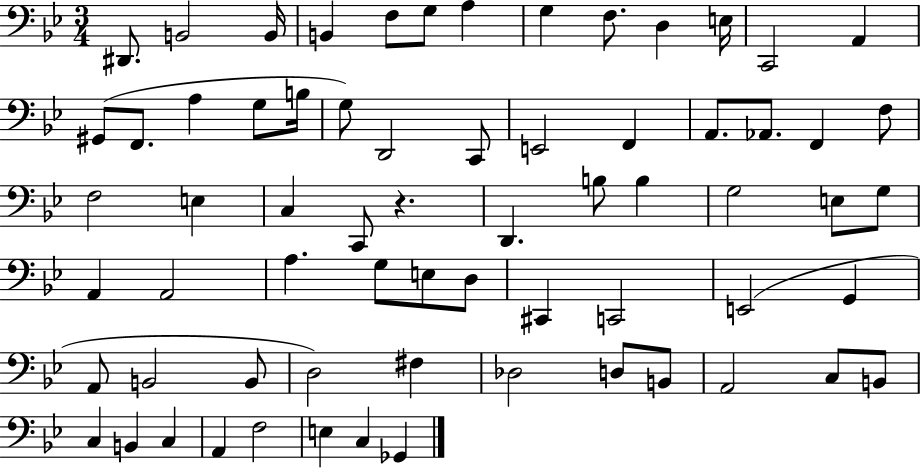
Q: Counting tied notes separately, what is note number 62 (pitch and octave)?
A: A2